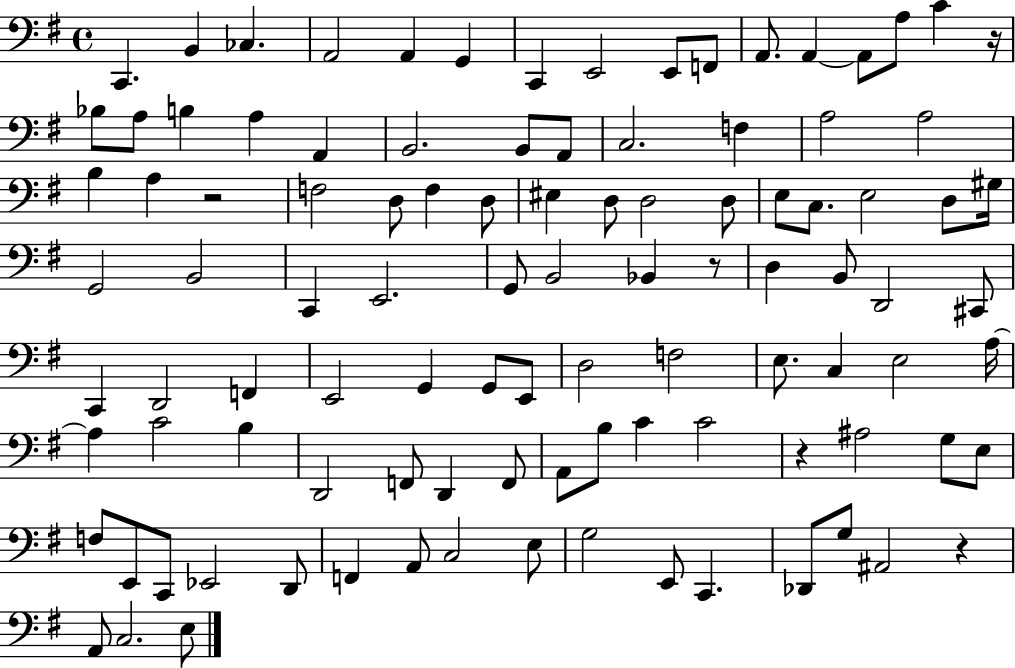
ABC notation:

X:1
T:
M:C
L:1/8
K:G clef=bass
C,,3 B,,2 _C,3 | A,,4 A,,2 G,,2 | C,,2 E,,4 E,, =F,, | A,,3/2 A,,2- A,, A, C2 z/2 |
_B, A, =B,2 A,2 A,,2 | B,,6 B,, A,, | C,6 =F,2 | A,4 A,4 |
B,2 A,2 z4 | =F,4 D, =F,2 D, | ^E,2 D, D,4 D, | E, C,3/2 E,4 D, ^G,/2 |
G,,4 B,,4 | C,,2 E,,6 | G,, B,,4 _B,,2 z | D,2 B,, D,,4 ^C,, |
C,,2 D,,4 =F,,2 | E,,4 G,,2 G,, E,, | D,4 =F,4 | E,3/2 C,2 E,4 A,/2- |
A,2 C4 B,2 | D,,4 =F,, D,,2 =F,, | A,, B, C2 C4 | z2 ^A,4 G, E, |
=F, E,, C,, _E,,4 D,, | =F,,2 A,, C,4 E, | G,4 E,, C,,3 | _D,, G, ^A,,4 z2 |
A,, C,6 E, |]